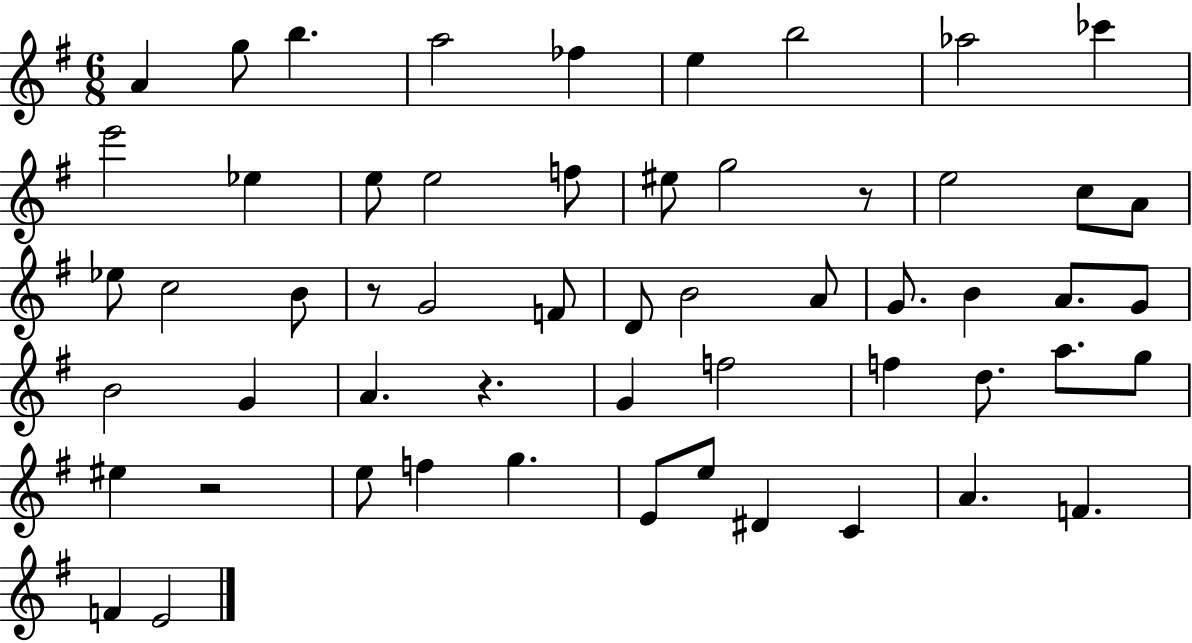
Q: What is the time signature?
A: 6/8